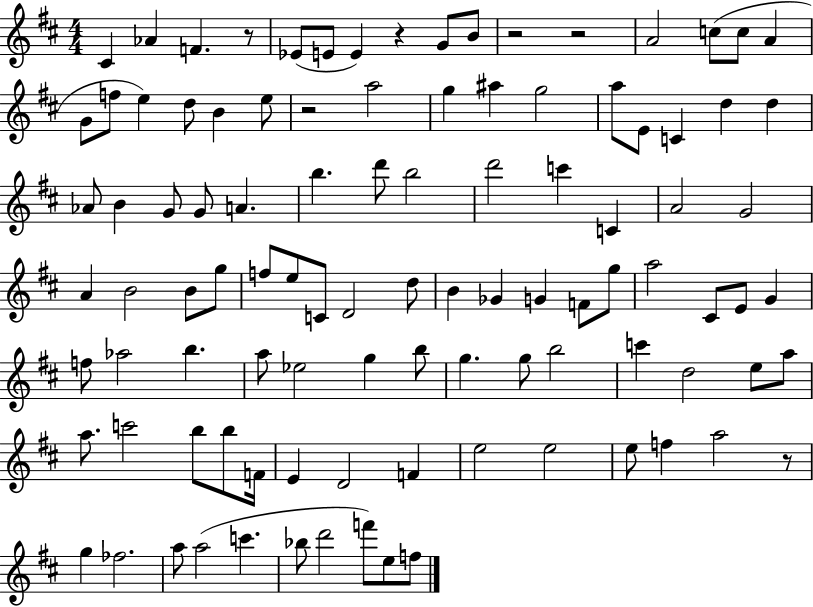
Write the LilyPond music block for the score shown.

{
  \clef treble
  \numericTimeSignature
  \time 4/4
  \key d \major
  cis'4 aes'4 f'4. r8 | ees'8( e'8 e'4) r4 g'8 b'8 | r2 r2 | a'2 c''8( c''8 a'4 | \break g'8 f''8 e''4) d''8 b'4 e''8 | r2 a''2 | g''4 ais''4 g''2 | a''8 e'8 c'4 d''4 d''4 | \break aes'8 b'4 g'8 g'8 a'4. | b''4. d'''8 b''2 | d'''2 c'''4 c'4 | a'2 g'2 | \break a'4 b'2 b'8 g''8 | f''8 e''8 c'8 d'2 d''8 | b'4 ges'4 g'4 f'8 g''8 | a''2 cis'8 e'8 g'4 | \break f''8 aes''2 b''4. | a''8 ees''2 g''4 b''8 | g''4. g''8 b''2 | c'''4 d''2 e''8 a''8 | \break a''8. c'''2 b''8 b''8 f'16 | e'4 d'2 f'4 | e''2 e''2 | e''8 f''4 a''2 r8 | \break g''4 fes''2. | a''8 a''2( c'''4. | bes''8 d'''2 f'''8) e''8 f''8 | \bar "|."
}